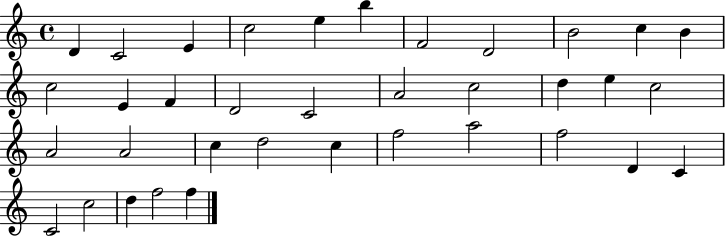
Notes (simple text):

D4/q C4/h E4/q C5/h E5/q B5/q F4/h D4/h B4/h C5/q B4/q C5/h E4/q F4/q D4/h C4/h A4/h C5/h D5/q E5/q C5/h A4/h A4/h C5/q D5/h C5/q F5/h A5/h F5/h D4/q C4/q C4/h C5/h D5/q F5/h F5/q